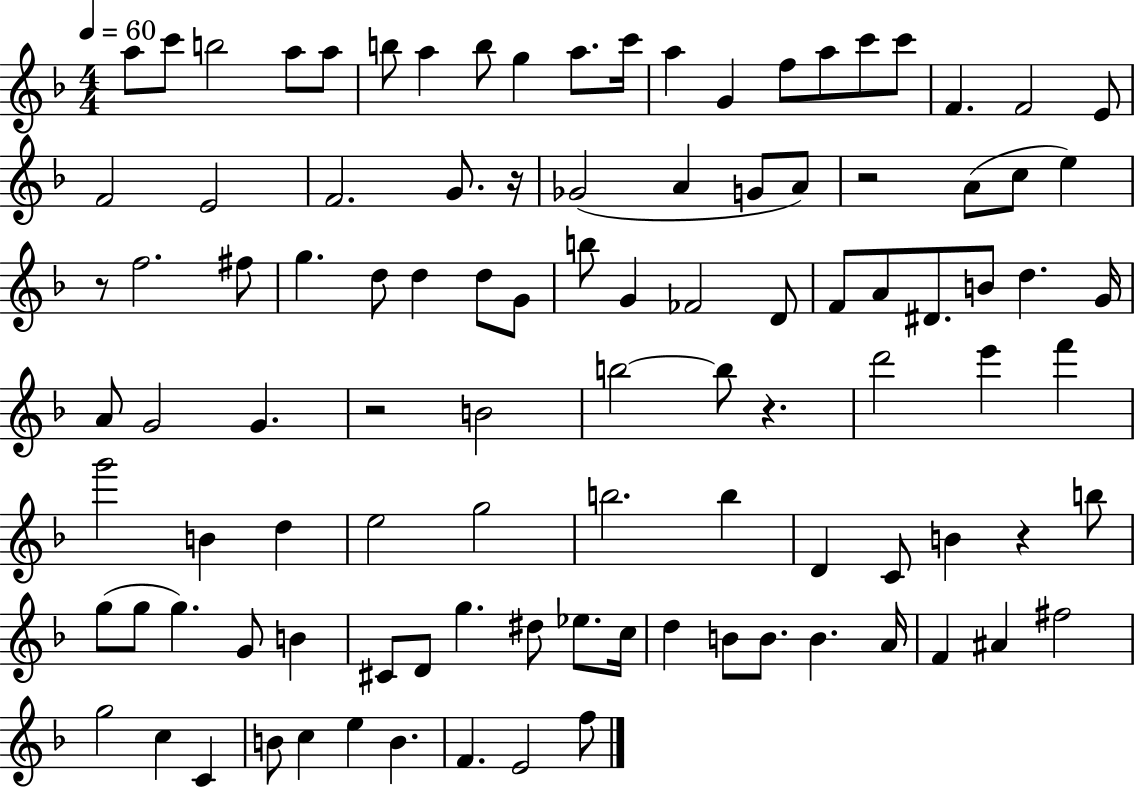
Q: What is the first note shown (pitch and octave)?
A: A5